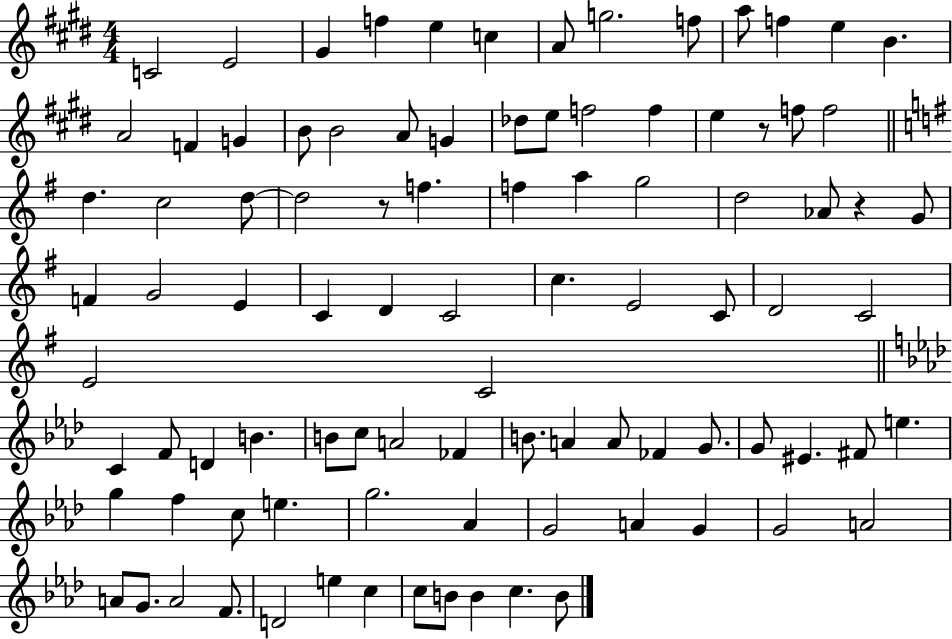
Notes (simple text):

C4/h E4/h G#4/q F5/q E5/q C5/q A4/e G5/h. F5/e A5/e F5/q E5/q B4/q. A4/h F4/q G4/q B4/e B4/h A4/e G4/q Db5/e E5/e F5/h F5/q E5/q R/e F5/e F5/h D5/q. C5/h D5/e D5/h R/e F5/q. F5/q A5/q G5/h D5/h Ab4/e R/q G4/e F4/q G4/h E4/q C4/q D4/q C4/h C5/q. E4/h C4/e D4/h C4/h E4/h C4/h C4/q F4/e D4/q B4/q. B4/e C5/e A4/h Fb4/q B4/e. A4/q A4/e Fb4/q G4/e. G4/e E#4/q. F#4/e E5/q. G5/q F5/q C5/e E5/q. G5/h. Ab4/q G4/h A4/q G4/q G4/h A4/h A4/e G4/e. A4/h F4/e. D4/h E5/q C5/q C5/e B4/e B4/q C5/q. B4/e